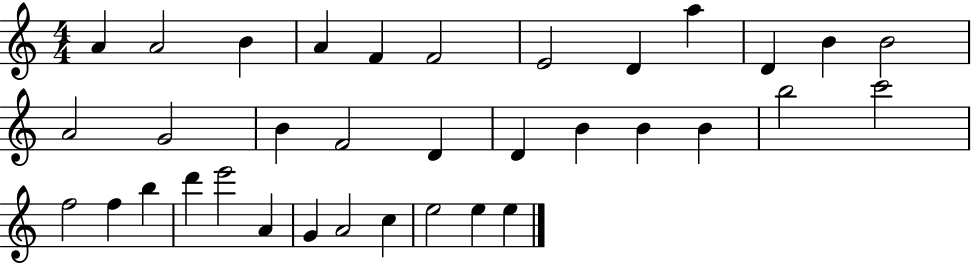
X:1
T:
M:4/4
L:1/8
K:C
A2 A4 B2 | A2 F2 F4 | E4 D2 a2 | D2 B2 B4 |
A4 G4 | B2 F4 D2 | D2 B2 B2 B2 | b4 c'4 |
f4 f2 b2 | d'2 e'4 A2 | G2 A4 c2 | e4 e2 e2 |]